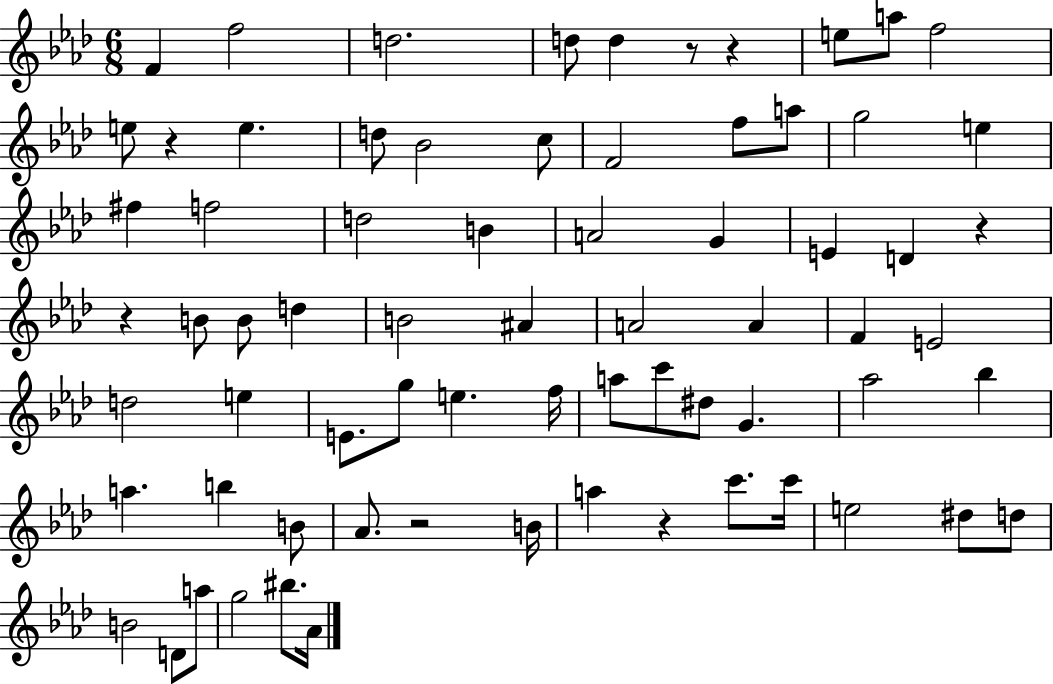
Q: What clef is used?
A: treble